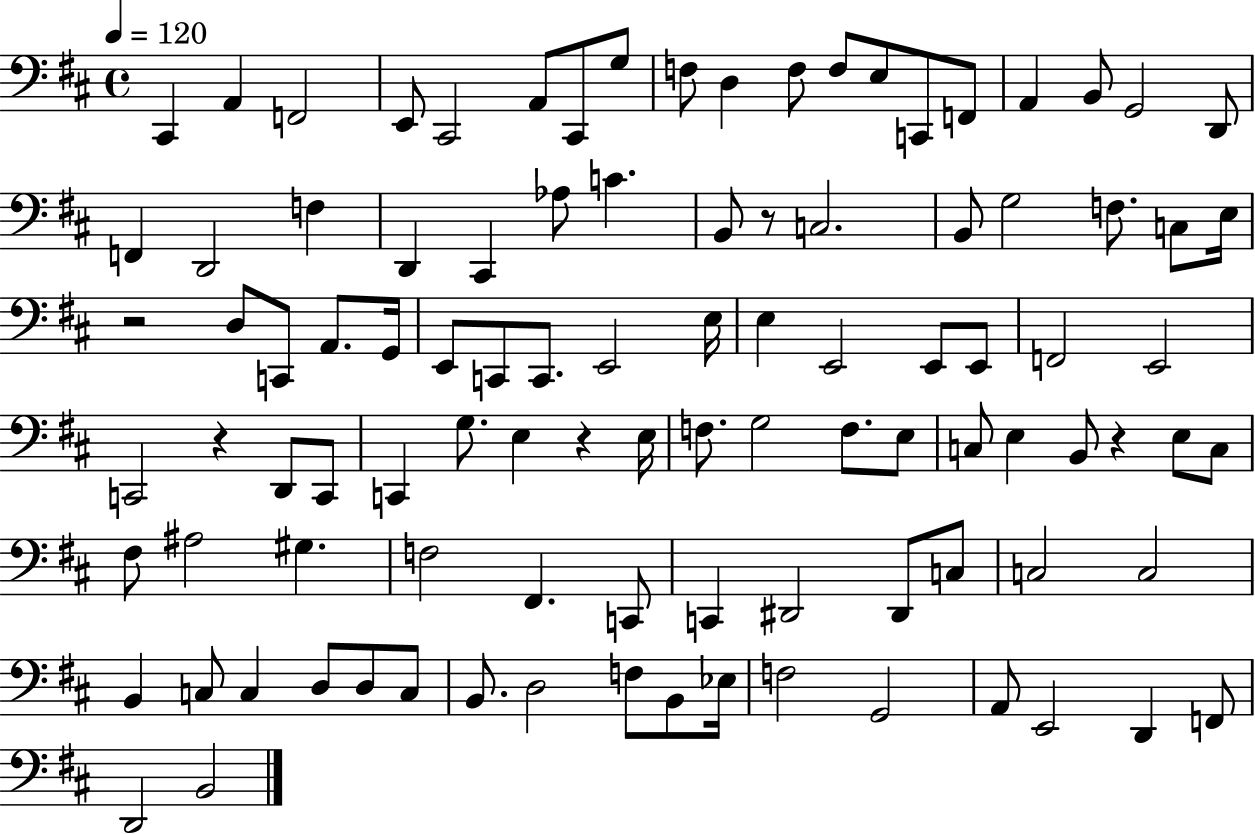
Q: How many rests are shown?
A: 5